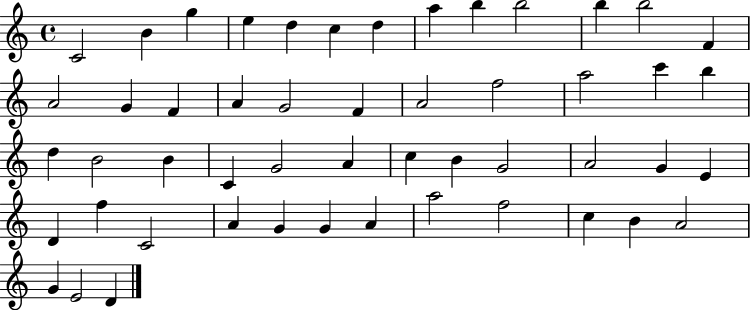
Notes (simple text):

C4/h B4/q G5/q E5/q D5/q C5/q D5/q A5/q B5/q B5/h B5/q B5/h F4/q A4/h G4/q F4/q A4/q G4/h F4/q A4/h F5/h A5/h C6/q B5/q D5/q B4/h B4/q C4/q G4/h A4/q C5/q B4/q G4/h A4/h G4/q E4/q D4/q F5/q C4/h A4/q G4/q G4/q A4/q A5/h F5/h C5/q B4/q A4/h G4/q E4/h D4/q